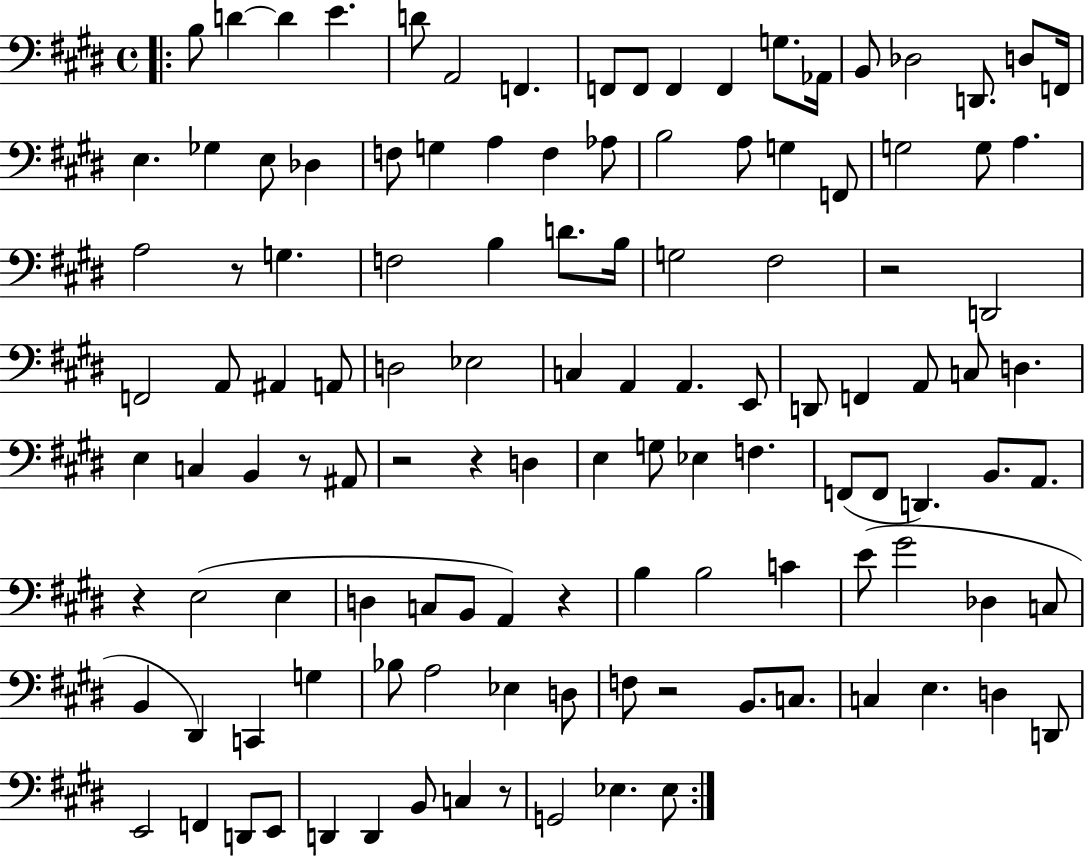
B3/e D4/q D4/q E4/q. D4/e A2/h F2/q. F2/e F2/e F2/q F2/q G3/e. Ab2/s B2/e Db3/h D2/e. D3/e F2/s E3/q. Gb3/q E3/e Db3/q F3/e G3/q A3/q F3/q Ab3/e B3/h A3/e G3/q F2/e G3/h G3/e A3/q. A3/h R/e G3/q. F3/h B3/q D4/e. B3/s G3/h F#3/h R/h D2/h F2/h A2/e A#2/q A2/e D3/h Eb3/h C3/q A2/q A2/q. E2/e D2/e F2/q A2/e C3/e D3/q. E3/q C3/q B2/q R/e A#2/e R/h R/q D3/q E3/q G3/e Eb3/q F3/q. F2/e F2/e D2/q. B2/e. A2/e. R/q E3/h E3/q D3/q C3/e B2/e A2/q R/q B3/q B3/h C4/q E4/e G#4/h Db3/q C3/e B2/q D#2/q C2/q G3/q Bb3/e A3/h Eb3/q D3/e F3/e R/h B2/e. C3/e. C3/q E3/q. D3/q D2/e E2/h F2/q D2/e E2/e D2/q D2/q B2/e C3/q R/e G2/h Eb3/q. Eb3/e